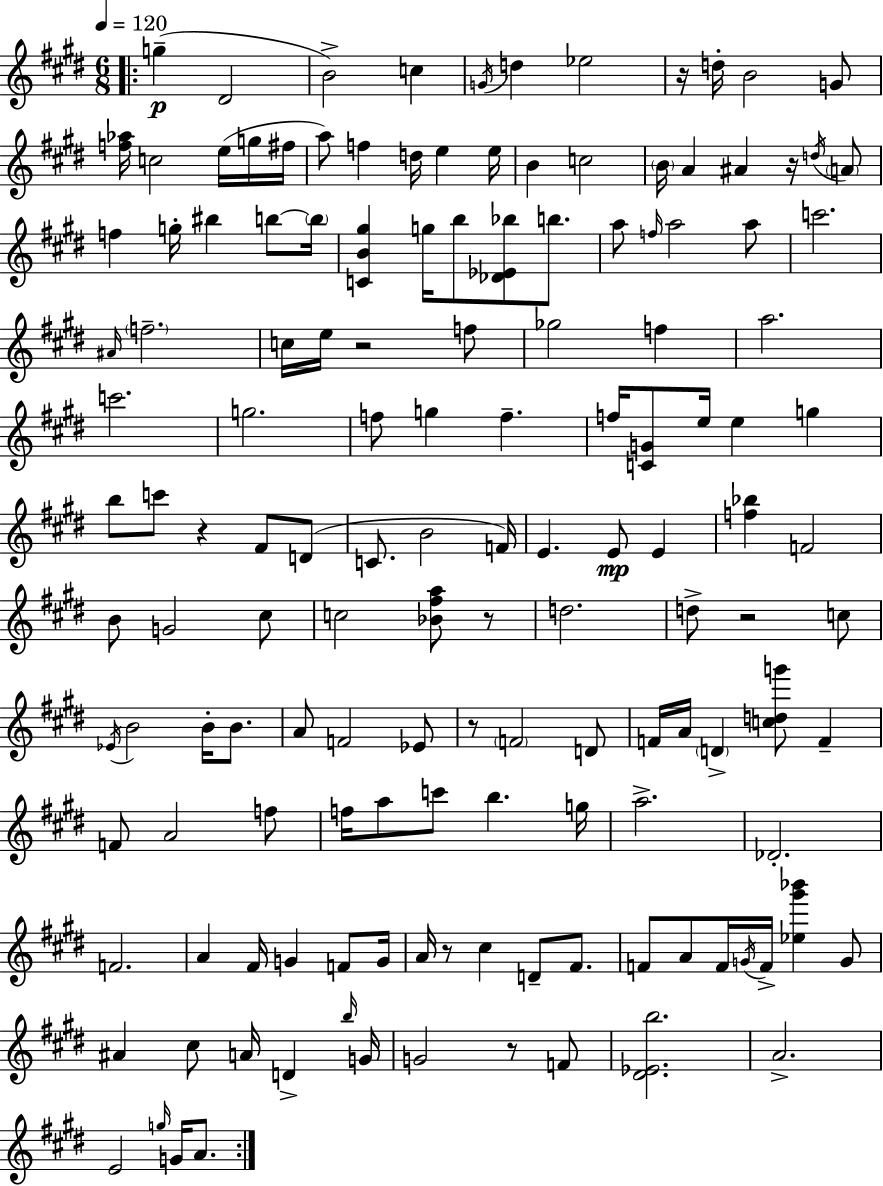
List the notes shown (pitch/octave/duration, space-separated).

G5/q D#4/h B4/h C5/q {G4/s} D5/q Eb5/h R/s D5/s B4/h G4/e [F5,Ab5]/s C5/h E5/s G5/s F#5/s A5/e F5/q D5/s E5/q E5/s B4/q C5/h B4/s A4/q A#4/q R/s {D5/s} A4/e F5/q G5/s B#5/q B5/e B5/s [C4,B4,G#5]/q G5/s B5/e [Db4,Eb4,Bb5]/e B5/e. A5/e {F5/s} A5/h A5/e C6/h. {A#4/s} F5/h. C5/s E5/s R/h F5/e Gb5/h F5/q A5/h. C6/h. G5/h. F5/e G5/q F5/q. F5/s [C4,G4]/e E5/s E5/q G5/q B5/e C6/e R/q F#4/e D4/e C4/e. B4/h F4/s E4/q. E4/e E4/q [F5,Bb5]/q F4/h B4/e G4/h C#5/e C5/h [Bb4,F#5,A5]/e R/e D5/h. D5/e R/h C5/e {Eb4/s} B4/h B4/s B4/e. A4/e F4/h Eb4/e R/e F4/h D4/e F4/s A4/s D4/q [C5,D5,G6]/e F4/q F4/e A4/h F5/e F5/s A5/e C6/e B5/q. G5/s A5/h. Db4/h. F4/h. A4/q F#4/s G4/q F4/e G4/s A4/s R/e C#5/q D4/e F#4/e. F4/e A4/e F4/s {G4/s} F4/s [Eb5,G#6,Bb6]/q G4/e A#4/q C#5/e A4/s D4/q {B5/s} G4/s G4/h R/e F4/e [D#4,Eb4,B5]/h. A4/h. E4/h {G5/s} G4/s A4/e.